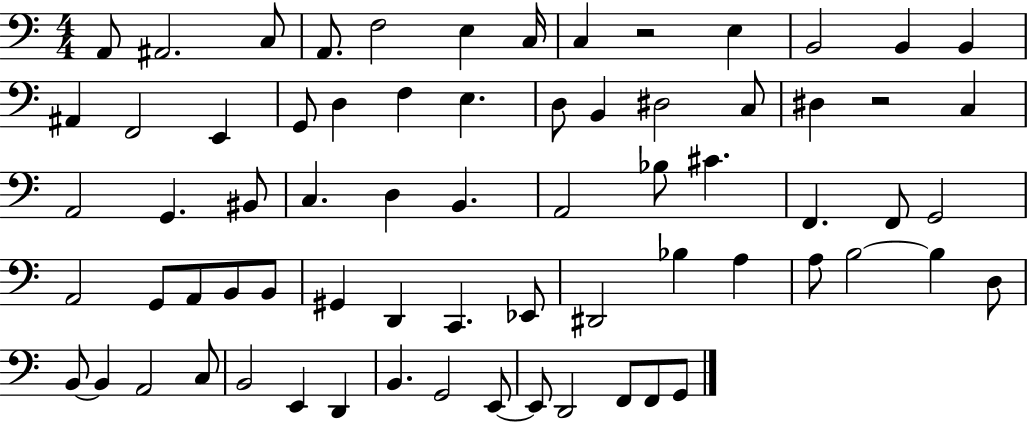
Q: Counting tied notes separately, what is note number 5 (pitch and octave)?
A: F3